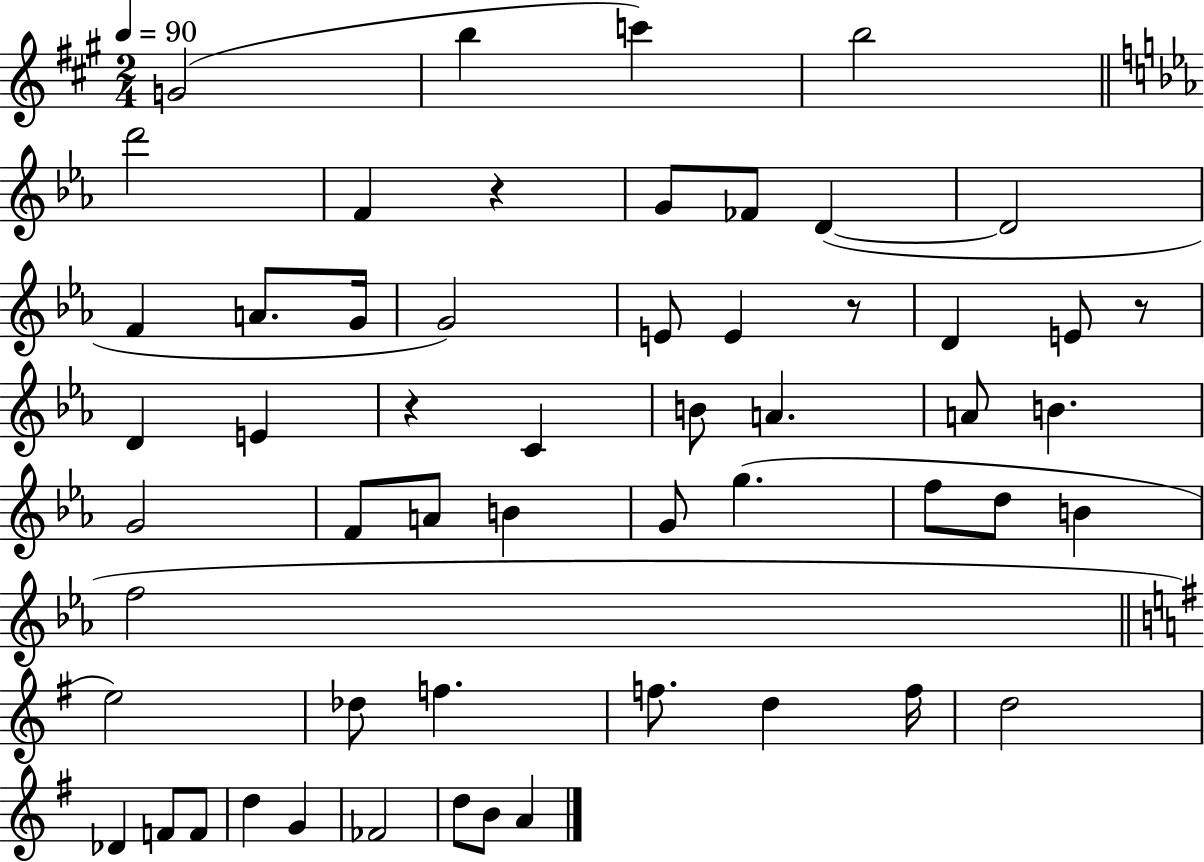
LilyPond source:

{
  \clef treble
  \numericTimeSignature
  \time 2/4
  \key a \major
  \tempo 4 = 90
  g'2( | b''4 c'''4) | b''2 | \bar "||" \break \key ees \major d'''2 | f'4 r4 | g'8 fes'8 d'4~( | d'2 | \break f'4 a'8. g'16 | g'2) | e'8 e'4 r8 | d'4 e'8 r8 | \break d'4 e'4 | r4 c'4 | b'8 a'4. | a'8 b'4. | \break g'2 | f'8 a'8 b'4 | g'8 g''4.( | f''8 d''8 b'4 | \break f''2 | \bar "||" \break \key g \major e''2) | des''8 f''4. | f''8. d''4 f''16 | d''2 | \break des'4 f'8 f'8 | d''4 g'4 | fes'2 | d''8 b'8 a'4 | \break \bar "|."
}